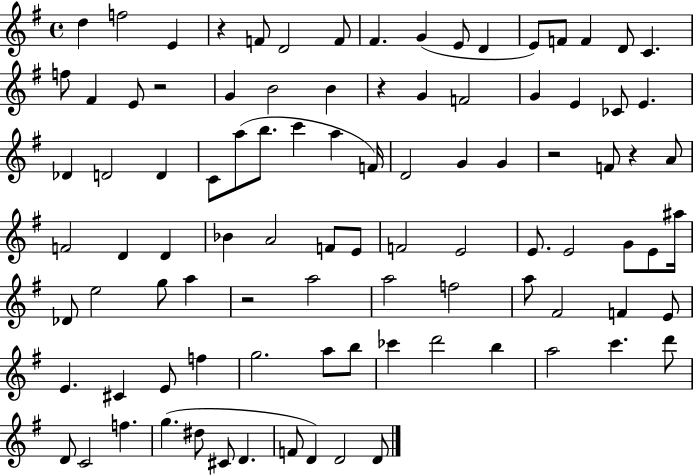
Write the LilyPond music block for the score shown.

{
  \clef treble
  \time 4/4
  \defaultTimeSignature
  \key g \major
  d''4 f''2 e'4 | r4 f'8 d'2 f'8 | fis'4. g'4( e'8 d'4 | e'8) f'8 f'4 d'8 c'4. | \break f''8 fis'4 e'8 r2 | g'4 b'2 b'4 | r4 g'4 f'2 | g'4 e'4 ces'8 e'4. | \break des'4 d'2 d'4 | c'8 a''8( b''8. c'''4 a''4 f'16) | d'2 g'4 g'4 | r2 f'8 r4 a'8 | \break f'2 d'4 d'4 | bes'4 a'2 f'8 e'8 | f'2 e'2 | e'8. e'2 g'8 e'8 ais''16 | \break des'8 e''2 g''8 a''4 | r2 a''2 | a''2 f''2 | a''8 fis'2 f'4 e'8 | \break e'4. cis'4 e'8 f''4 | g''2. a''8 b''8 | ces'''4 d'''2 b''4 | a''2 c'''4. d'''8 | \break d'8 c'2 f''4. | g''4.( dis''8 cis'8 d'4. | f'8 d'4) d'2 d'8 | \bar "|."
}